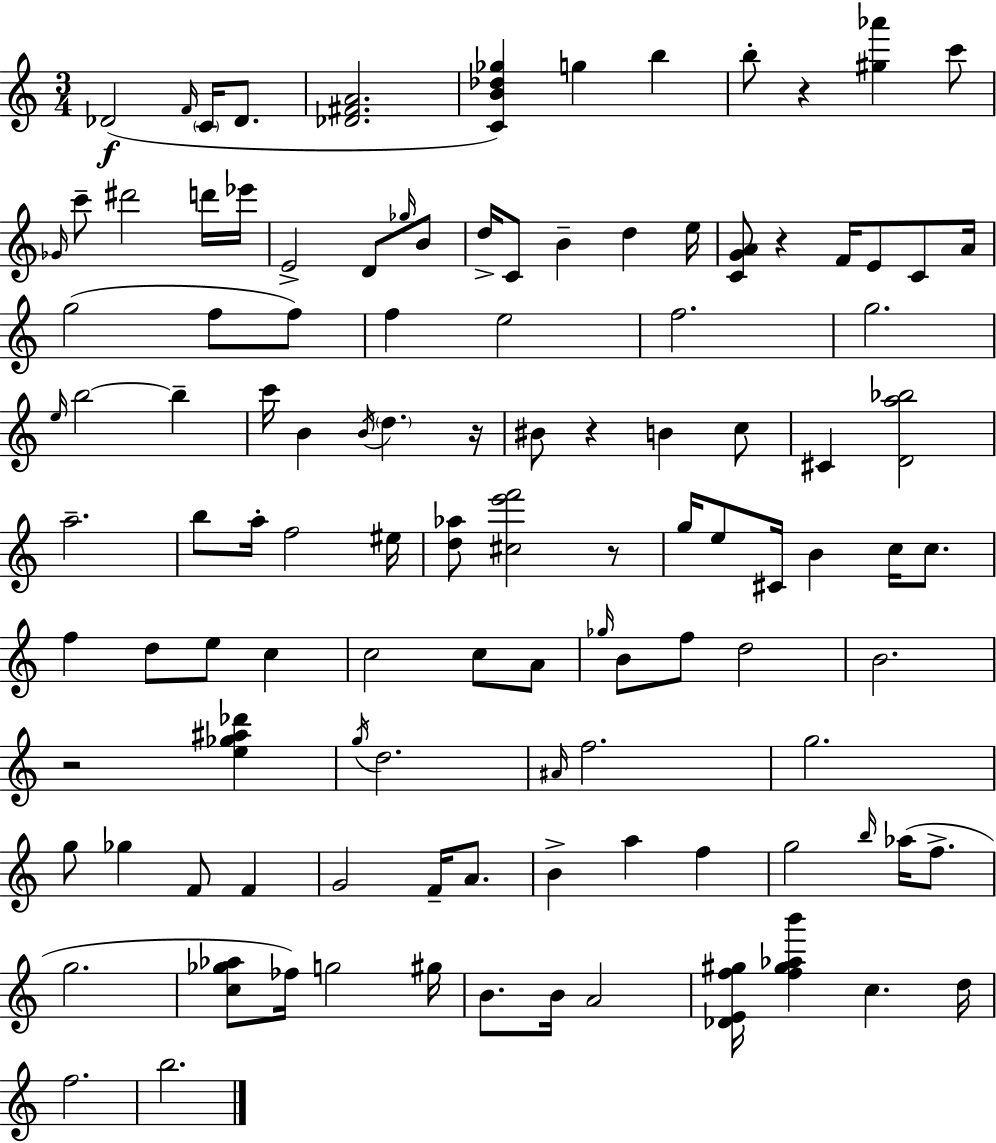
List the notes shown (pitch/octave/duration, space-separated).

Db4/h {F4/s} C4/s Db4/e. [Db4,F#4,A4]/h. [C4,B4,Db5,Gb5]/q G5/q B5/q B5/e R/q [G#5,Ab6]/q C6/e {Gb4/s} C6/e D#6/h D6/s Eb6/s E4/h D4/e {Gb5/s} B4/e D5/s C4/e B4/q D5/q E5/s [C4,G4,A4]/e R/q F4/s E4/e C4/e A4/s G5/h F5/e F5/e F5/q E5/h F5/h. G5/h. {E5/s} B5/h B5/q C6/s B4/q {B4/s} D5/q. R/s B#4/e R/q B4/q C5/e C#4/q [D4,A5,Bb5]/h A5/h. B5/e A5/s F5/h E#5/s [D5,Ab5]/e [C#5,E6,F6]/h R/e G5/s E5/e C#4/s B4/q C5/s C5/e. F5/q D5/e E5/e C5/q C5/h C5/e A4/e {Gb5/s} B4/e F5/e D5/h B4/h. R/h [E5,Gb5,A#5,Db6]/q {G5/s} D5/h. {A#4/s} F5/h. G5/h. G5/e Gb5/q F4/e F4/q G4/h F4/s A4/e. B4/q A5/q F5/q G5/h {B5/s} Ab5/s F5/e. G5/h. [C5,Gb5,Ab5]/e Fb5/s G5/h G#5/s B4/e. B4/s A4/h [Db4,E4,F5,G#5]/s [F5,G#5,Ab5,B6]/q C5/q. D5/s F5/h. B5/h.